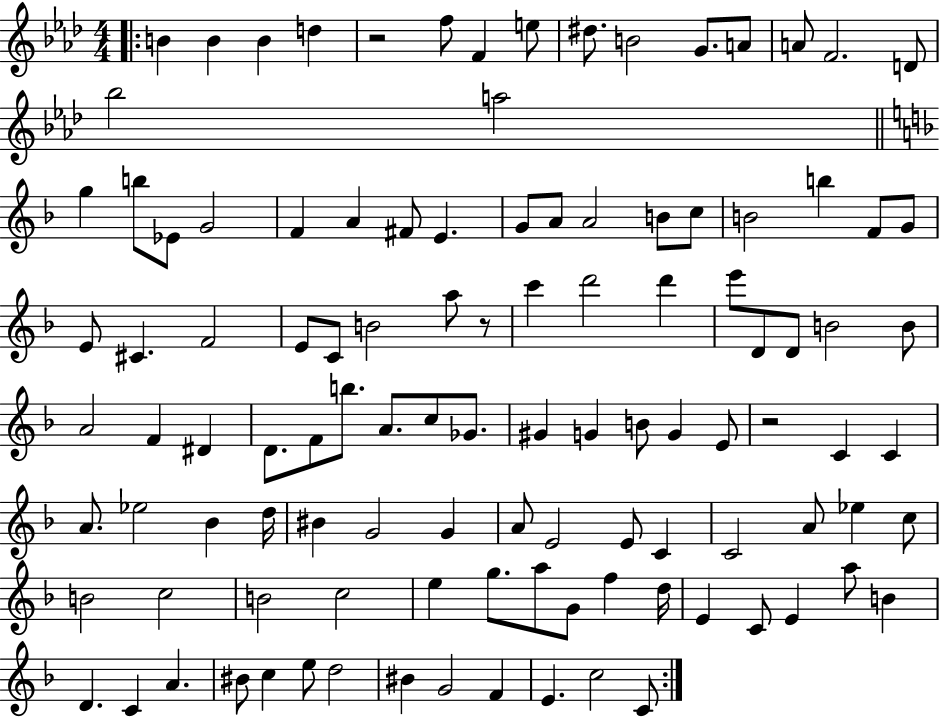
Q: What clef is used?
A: treble